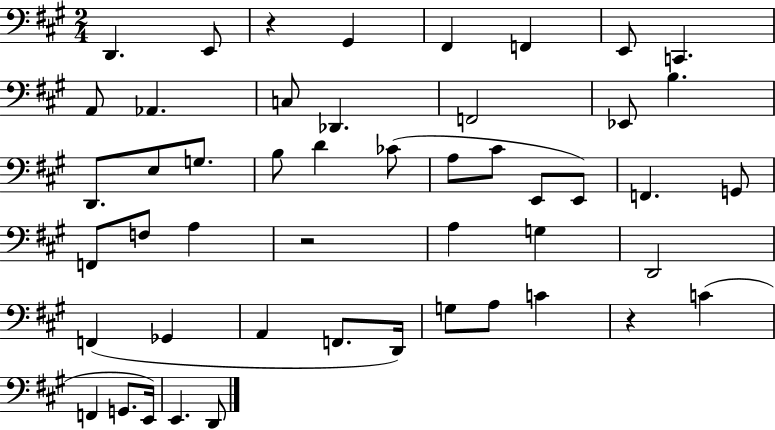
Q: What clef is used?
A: bass